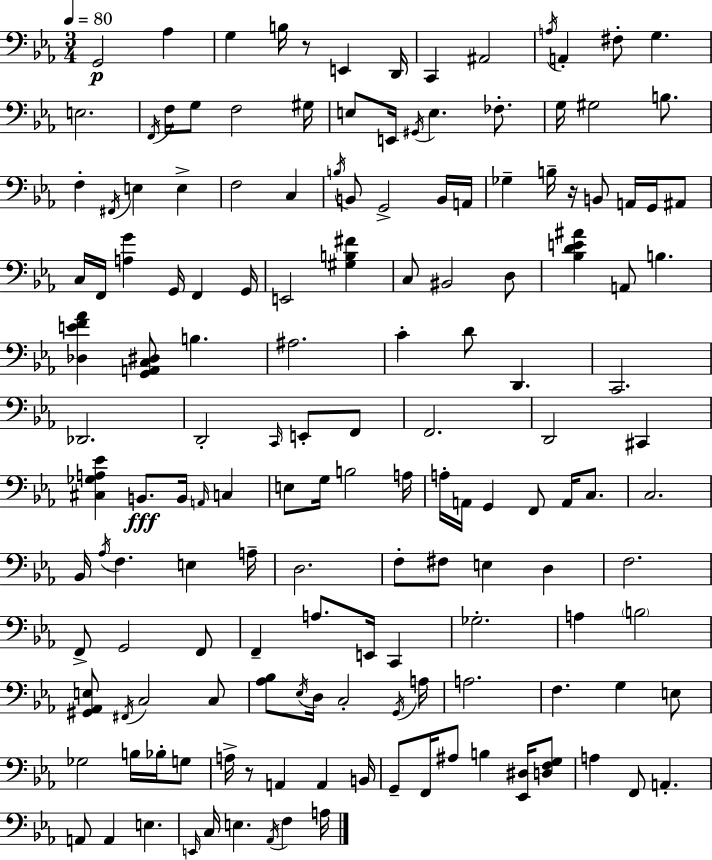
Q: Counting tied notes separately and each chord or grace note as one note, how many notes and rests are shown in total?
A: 153